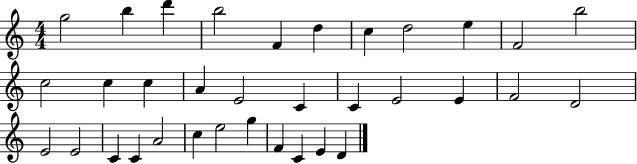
G5/h B5/q D6/q B5/h F4/q D5/q C5/q D5/h E5/q F4/h B5/h C5/h C5/q C5/q A4/q E4/h C4/q C4/q E4/h E4/q F4/h D4/h E4/h E4/h C4/q C4/q A4/h C5/q E5/h G5/q F4/q C4/q E4/q D4/q